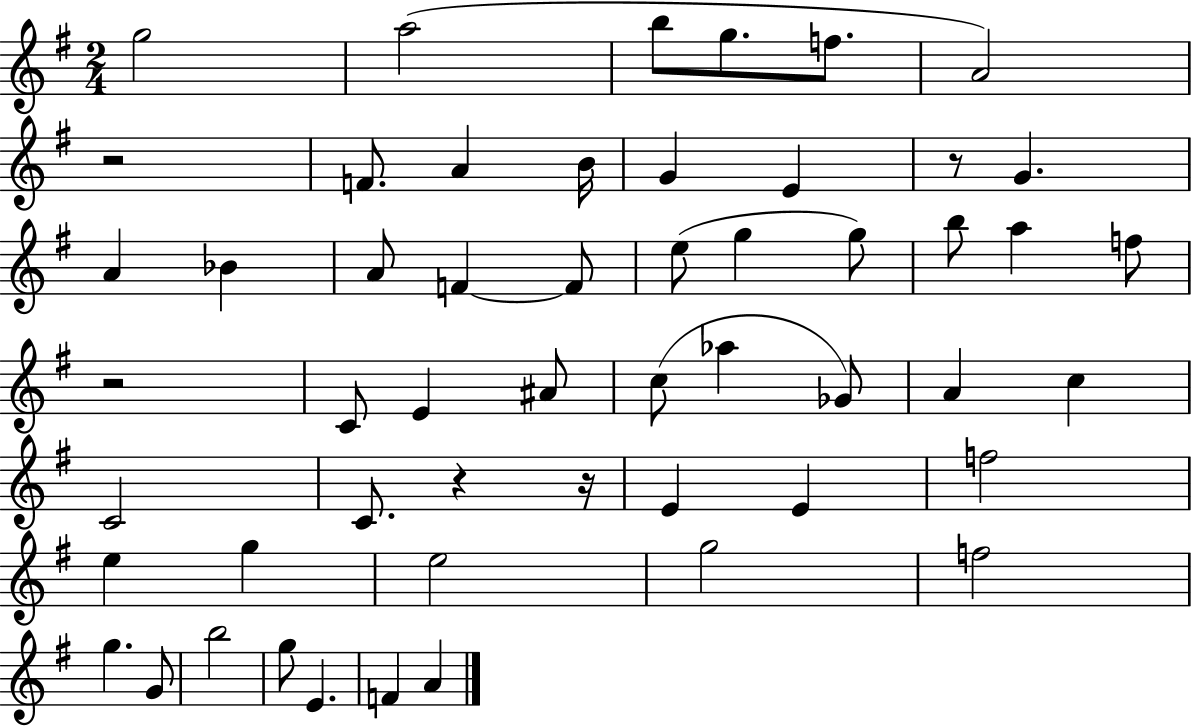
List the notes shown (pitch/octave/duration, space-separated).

G5/h A5/h B5/e G5/e. F5/e. A4/h R/h F4/e. A4/q B4/s G4/q E4/q R/e G4/q. A4/q Bb4/q A4/e F4/q F4/e E5/e G5/q G5/e B5/e A5/q F5/e R/h C4/e E4/q A#4/e C5/e Ab5/q Gb4/e A4/q C5/q C4/h C4/e. R/q R/s E4/q E4/q F5/h E5/q G5/q E5/h G5/h F5/h G5/q. G4/e B5/h G5/e E4/q. F4/q A4/q